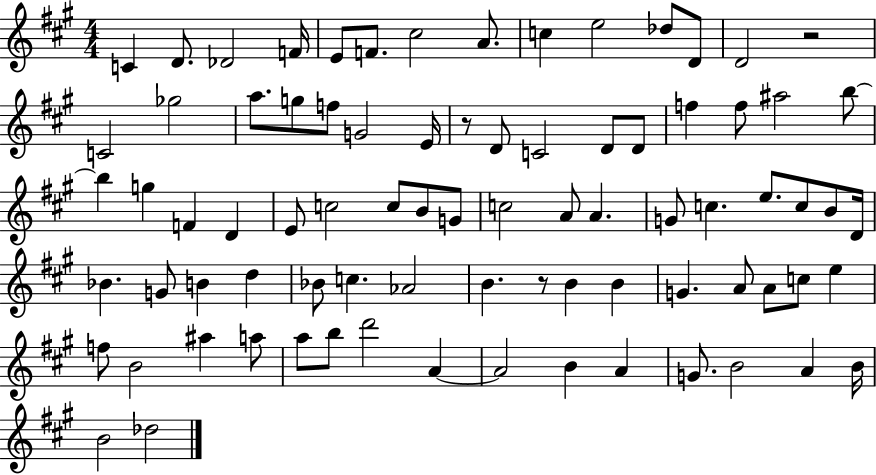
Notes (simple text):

C4/q D4/e. Db4/h F4/s E4/e F4/e. C#5/h A4/e. C5/q E5/h Db5/e D4/e D4/h R/h C4/h Gb5/h A5/e. G5/e F5/e G4/h E4/s R/e D4/e C4/h D4/e D4/e F5/q F5/e A#5/h B5/e B5/q G5/q F4/q D4/q E4/e C5/h C5/e B4/e G4/e C5/h A4/e A4/q. G4/e C5/q. E5/e. C5/e B4/e D4/s Bb4/q. G4/e B4/q D5/q Bb4/e C5/q. Ab4/h B4/q. R/e B4/q B4/q G4/q. A4/e A4/e C5/e E5/q F5/e B4/h A#5/q A5/e A5/e B5/e D6/h A4/q A4/h B4/q A4/q G4/e. B4/h A4/q B4/s B4/h Db5/h